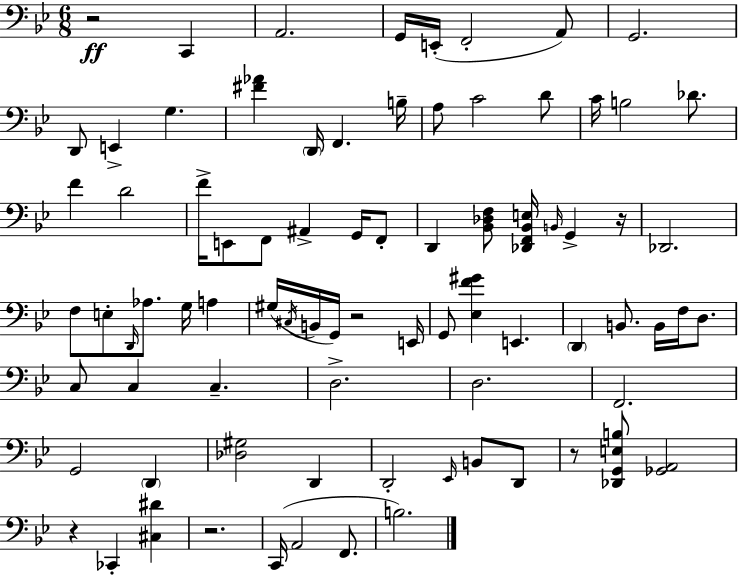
R/h C2/q A2/h. G2/s E2/s F2/h A2/e G2/h. D2/e E2/q G3/q. [F#4,Ab4]/q D2/s F2/q. B3/s A3/e C4/h D4/e C4/s B3/h Db4/e. F4/q D4/h F4/s E2/e F2/e A#2/q G2/s F2/e D2/q [Bb2,Db3,F3]/e [Db2,F2,Bb2,E3]/s {B2/s} G2/q R/s Db2/h. F3/e E3/e {D2/s} Ab3/e. G3/s A3/q G#3/s {C#3/s} B2/s G2/s R/h E2/s G2/e [Eb3,F4,G#4]/q E2/q. D2/q B2/e. B2/s F3/s D3/e. C3/e C3/q C3/q. D3/h. D3/h. F2/h. G2/h D2/q [Db3,G#3]/h D2/q D2/h {Eb2/s} B2/e D2/e R/e [Db2,G2,E3,B3]/e [Gb2,A2]/h R/q Cb2/q [C#3,D#4]/q R/h. C2/s A2/h F2/e. B3/h.